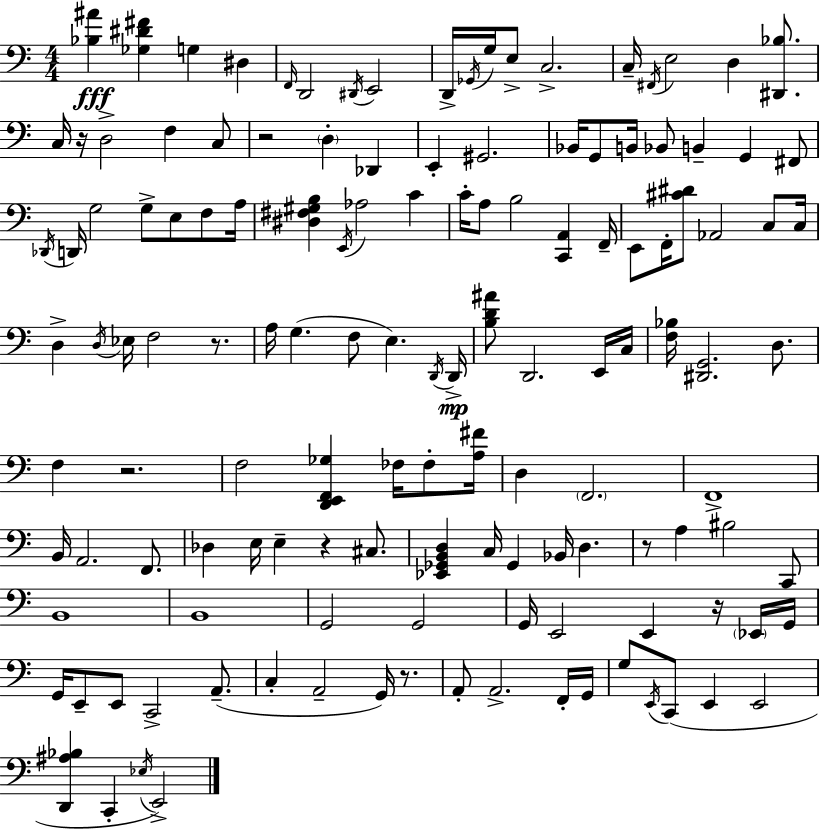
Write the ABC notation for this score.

X:1
T:
M:4/4
L:1/8
K:Am clef=bass
!fff![_B,^A]2 [_G,^D^F]2 =G,2 ^D,2 | {F,,/2} D,,4 {/^D,,/2} E,,4 | !accent!D,,/2 {/_G,,/2} =G,/2 !accent!E, !accent!C,6 | !tenuto!C,/2 {/^F,,/2} E,4 D,2 [^D,,_B,]3/2 |
C,/2 z/2 !accent!D,4 F,2 C, | z4 .D,2 _D,,2 | .E,,2 ^G,,6 | _B,,/2 G,, =B,,/2 _B,, !tenuto!=B,,2 G,,2 ^F,, |
{/_D,,/2} =D,,/2 G,4 !accent!G, E, F, A,/2 | [^D,^F,^G,B,]2 {/E,,/2} _A,4 C2 | .C/2 A, B,4 [C,,A,,]2 !tenuto!F,,/2 | E,, .F,,/2 [^C^D] _A,,4 =C, =C,/2 |
!accent!D,2 {/D,/2} _E,/2 F,4 z3/2 | A,/2 (G,3 F, E,3) {/D,,/2} !mp!!accent!D,,/2 | [B,D^A] D,,6 E,,/2 C,/2 | [F,_B,]/2 [^D,,G,,]6 =D,3/2 |
F,2 z6 | F,4 [D,,E,,F,,_G,]2 _F,/2 ._F, [A,^F]/2 | D,2 F,,6 | !accent!F,,8 |
B,,/2 A,,6 F,,3/2 | _D,2 E,/2 !tenuto!E,2 z2 ^C,3/2 | [_E,,_G,,B,,D,]2 C,/2 _G,,2 _B,,/2 D,3 | z A,2 ^B,4 C,, |
B,,8 | B,,8 | G,,4 G,,4 | G,,/2 E,,4 E,,2 z/2 _E,,/2 G,,/2 |
G,,/2 !tenuto!E,, E,, !accent!C,,4 (!tenuto!A,,3/2 | .C,2 !tenuto!A,,4 G,,/2) z3/2 | .A,, !accent!A,,6 .F,,/2 G,,/2 | G, {/E,,/2} (C,, E,,2 E,,4 |
[D,,^A,_B,]2 .C,,2 {/_E,/2} !accent!=E,,4) |]